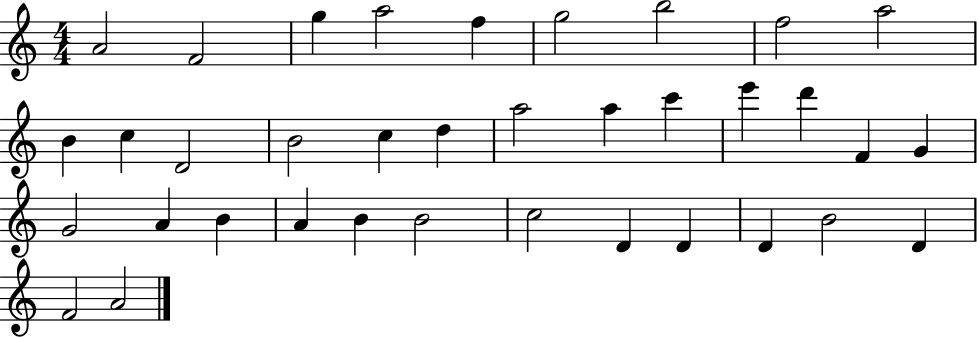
{
  \clef treble
  \numericTimeSignature
  \time 4/4
  \key c \major
  a'2 f'2 | g''4 a''2 f''4 | g''2 b''2 | f''2 a''2 | \break b'4 c''4 d'2 | b'2 c''4 d''4 | a''2 a''4 c'''4 | e'''4 d'''4 f'4 g'4 | \break g'2 a'4 b'4 | a'4 b'4 b'2 | c''2 d'4 d'4 | d'4 b'2 d'4 | \break f'2 a'2 | \bar "|."
}